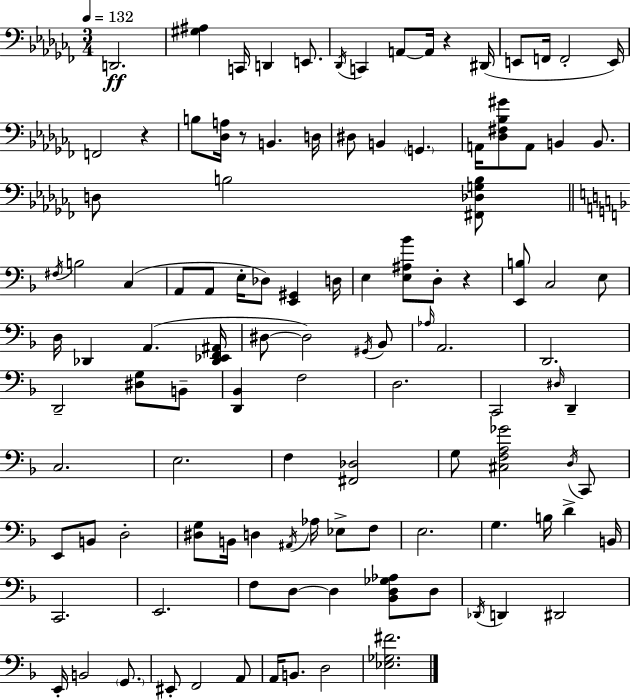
{
  \clef bass
  \numericTimeSignature
  \time 3/4
  \key aes \minor
  \tempo 4 = 132
  d,2.\ff | <gis ais>4 c,16 d,4 e,8. | \acciaccatura { des,16 } c,4 a,8~ a,16 r4 dis,16( | e,8 f,16 f,2-. e,16) | \break f,2 r4 | b8 <des a>16 r8 b,4. d16 | dis8 b,4 \parenthesize g,4. | a,16 <des fis bes gis'>8 a,8 b,4 b,8. | \break d8 b2 <fis, des g b>8 | \bar "||" \break \key d \minor \acciaccatura { fis16 } b2 c4( | a,8 a,8 e16-. des8) <e, gis,>4 d16 | e4 <e ais bes'>8 d8-. r4 | <e, b>8 c2 e8 | \break d16 des,4 a,4.( <des, ees, f, ais,>16 | dis8~ dis2) \acciaccatura { gis,16 } bes,8 | \grace { aes16 } a,2. | d,2. | \break d,2-- <dis g>8 b,8-- | <d, bes,>4 f2 | d2. | c,2 \grace { dis16 } d,4-- | \break c2. | e2. | f4 <fis, des>2 | g8 <cis f a ges'>2 \acciaccatura { d16 } c,8 | \break e,8 b,8 d2-. | <dis g>8 b,16 d4 \acciaccatura { ais,16 } aes16 ees8-> f8 | e2. | g4. b16 d'4-> b,16 | \break c,2. | e,2. | f8 d8~ d4 <bes, d ges aes>8 d8 | \acciaccatura { des,16 } d,4 dis,2 | \break e,16-. b,2 \parenthesize g,8. | eis,8-. f,2 a,8 | a,16 b,8. d2 | <ees ges fis'>2. | \break \bar "|."
}